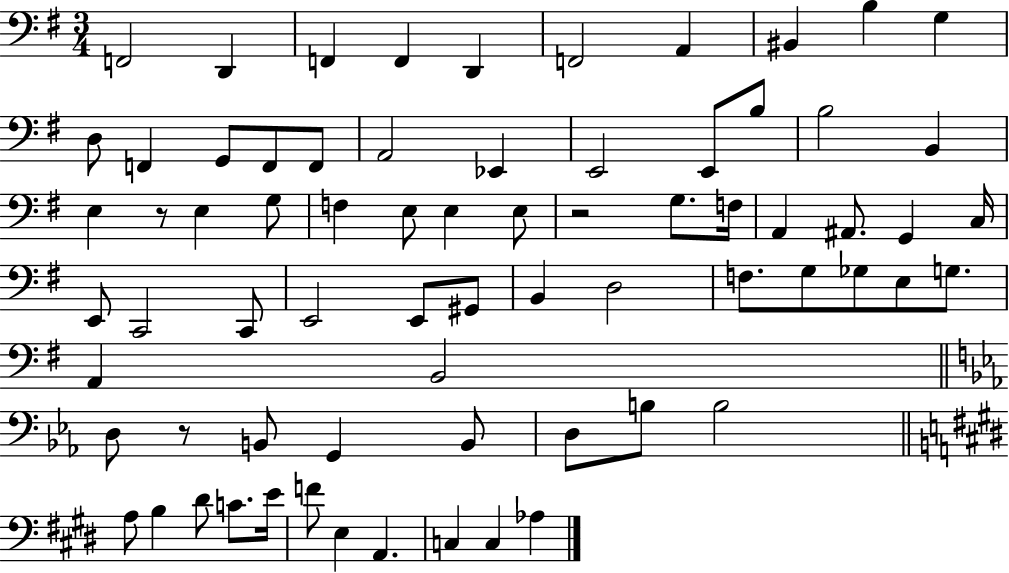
F2/h D2/q F2/q F2/q D2/q F2/h A2/q B#2/q B3/q G3/q D3/e F2/q G2/e F2/e F2/e A2/h Eb2/q E2/h E2/e B3/e B3/h B2/q E3/q R/e E3/q G3/e F3/q E3/e E3/q E3/e R/h G3/e. F3/s A2/q A#2/e. G2/q C3/s E2/e C2/h C2/e E2/h E2/e G#2/e B2/q D3/h F3/e. G3/e Gb3/e E3/e G3/e. A2/q B2/h D3/e R/e B2/e G2/q B2/e D3/e B3/e B3/h A3/e B3/q D#4/e C4/e. E4/s F4/e E3/q A2/q. C3/q C3/q Ab3/q